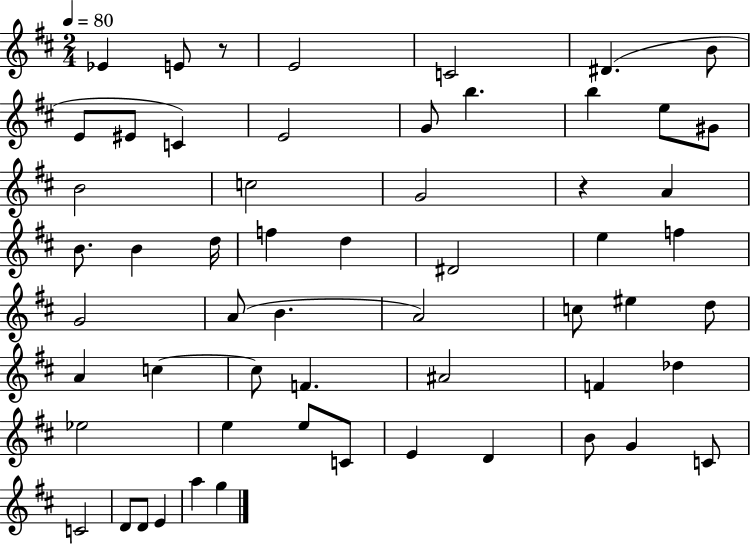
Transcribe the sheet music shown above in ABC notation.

X:1
T:
M:2/4
L:1/8
Q:1/4=80
K:D
_E2 =E z | E4 | =C4 | (^D3 B |
E ^E =C2) | E4 | G b3 | b2 e ^G |
B4 | =c4 | G4 | z2 A2 |
B3/2 B2 d/2 | =f2 d2 | ^D4 | e2 =f2 |
G4 | (A B3 | A4) | =c ^e2 d |
A2 =c2- | =c =F3 | ^A4 | =F2 _d2 |
_e4 | e2 e =C | E2 D2 | B G2 =C |
=C4 | D D E2 | a2 g2 |]